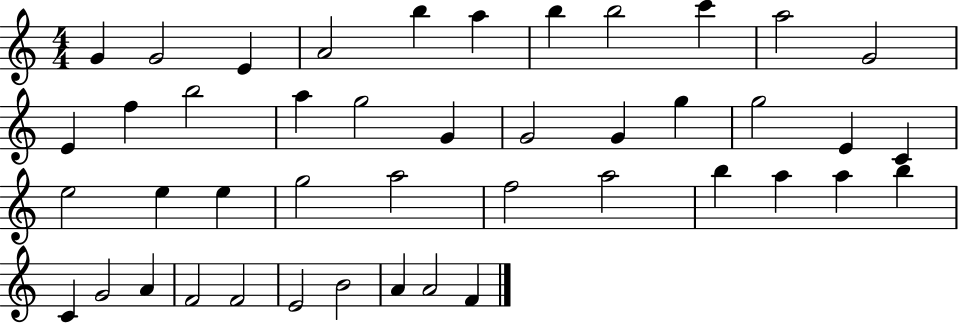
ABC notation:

X:1
T:
M:4/4
L:1/8
K:C
G2 G4 E2 | A4 b2 a2 | b2 b4 c'2 | a4 G4 |
E2 f2 b4 | a2 g4 G2 | G4 G2 g2 | g4 E2 C2 |
e4 e2 e2 | g4 a4 | f4 a4 | b2 a2 a2 b2 |
C2 G4 A2 | F4 F4 | E4 B4 | A2 A4 F2 |]